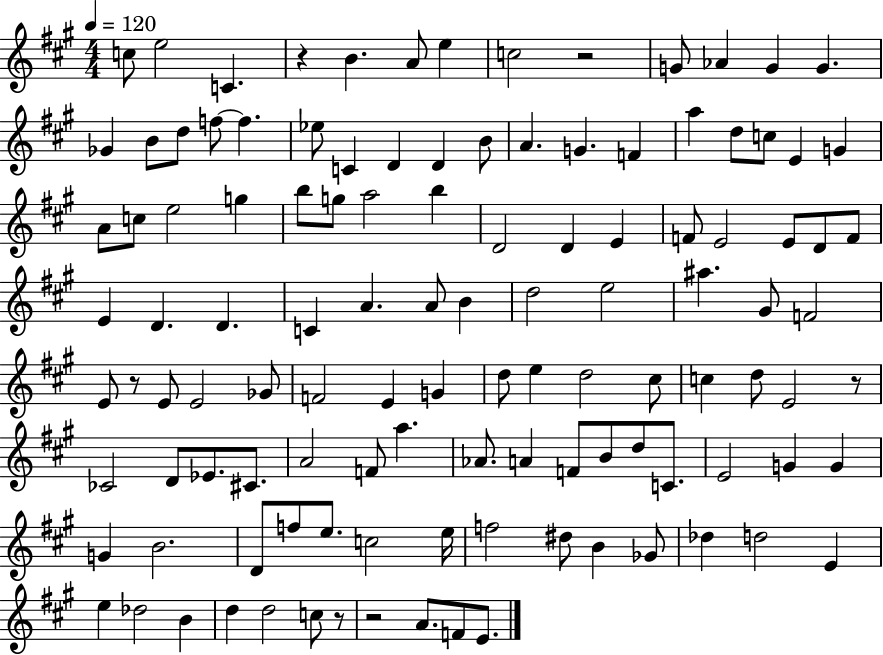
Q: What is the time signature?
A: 4/4